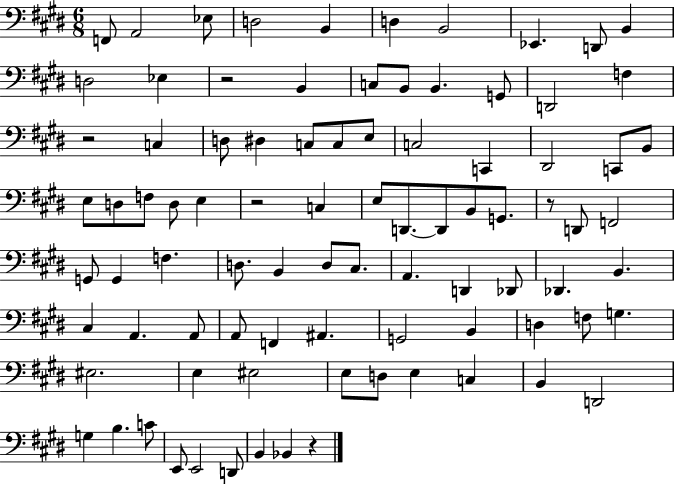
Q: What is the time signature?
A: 6/8